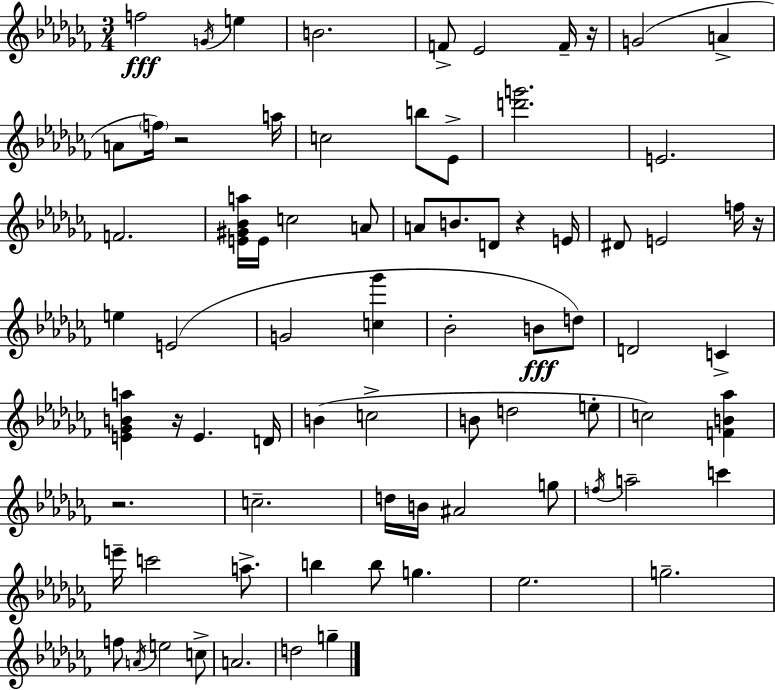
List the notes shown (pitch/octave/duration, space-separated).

F5/h {G4/s} E5/q B4/h. F4/e Eb4/h F4/s R/s G4/h A4/q A4/e F5/s R/h A5/s C5/h B5/e Eb4/e [D6,G6]/h. E4/h. F4/h. [E4,G#4,Bb4,A5]/s E4/s C5/h A4/e A4/e B4/e. D4/e R/q E4/s D#4/e E4/h F5/s R/s E5/q E4/h G4/h [C5,Gb6]/q Bb4/h B4/e D5/e D4/h C4/q [E4,Gb4,B4,A5]/q R/s E4/q. D4/s B4/q C5/h B4/e D5/h E5/e C5/h [F4,B4,Ab5]/q R/h. C5/h. D5/s B4/s A#4/h G5/e {F5/s} A5/h C6/q E6/s C6/h A5/e. B5/q B5/e G5/q. Eb5/h. G5/h. F5/e {A4/s} E5/h C5/e A4/h. D5/h G5/q